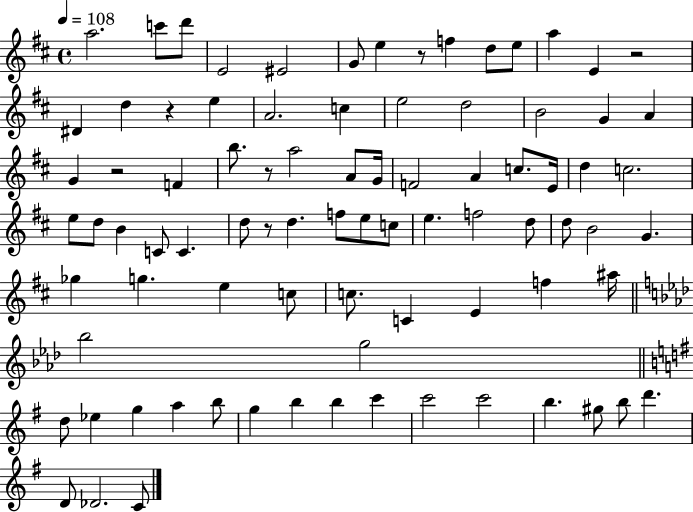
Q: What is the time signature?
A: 4/4